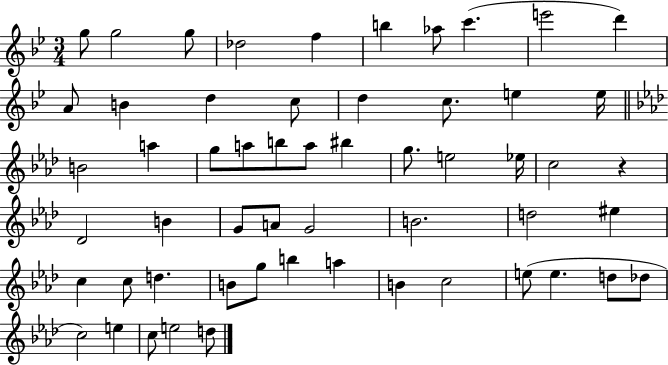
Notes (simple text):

G5/e G5/h G5/e Db5/h F5/q B5/q Ab5/e C6/q. E6/h D6/q A4/e B4/q D5/q C5/e D5/q C5/e. E5/q E5/s B4/h A5/q G5/e A5/e B5/e A5/e B#5/q G5/e. E5/h Eb5/s C5/h R/q Db4/h B4/q G4/e A4/e G4/h B4/h. D5/h E#5/q C5/q C5/e D5/q. B4/e G5/e B5/q A5/q B4/q C5/h E5/e E5/q. D5/e Db5/e C5/h E5/q C5/e E5/h D5/e